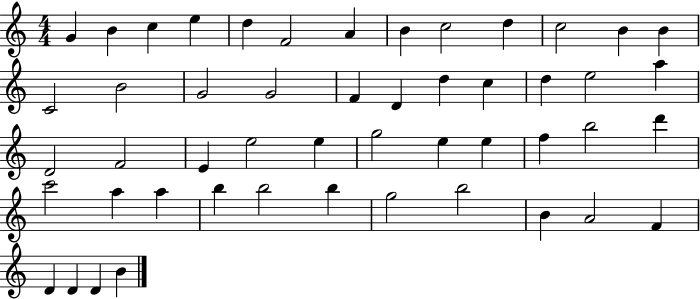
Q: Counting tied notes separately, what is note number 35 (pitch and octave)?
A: D6